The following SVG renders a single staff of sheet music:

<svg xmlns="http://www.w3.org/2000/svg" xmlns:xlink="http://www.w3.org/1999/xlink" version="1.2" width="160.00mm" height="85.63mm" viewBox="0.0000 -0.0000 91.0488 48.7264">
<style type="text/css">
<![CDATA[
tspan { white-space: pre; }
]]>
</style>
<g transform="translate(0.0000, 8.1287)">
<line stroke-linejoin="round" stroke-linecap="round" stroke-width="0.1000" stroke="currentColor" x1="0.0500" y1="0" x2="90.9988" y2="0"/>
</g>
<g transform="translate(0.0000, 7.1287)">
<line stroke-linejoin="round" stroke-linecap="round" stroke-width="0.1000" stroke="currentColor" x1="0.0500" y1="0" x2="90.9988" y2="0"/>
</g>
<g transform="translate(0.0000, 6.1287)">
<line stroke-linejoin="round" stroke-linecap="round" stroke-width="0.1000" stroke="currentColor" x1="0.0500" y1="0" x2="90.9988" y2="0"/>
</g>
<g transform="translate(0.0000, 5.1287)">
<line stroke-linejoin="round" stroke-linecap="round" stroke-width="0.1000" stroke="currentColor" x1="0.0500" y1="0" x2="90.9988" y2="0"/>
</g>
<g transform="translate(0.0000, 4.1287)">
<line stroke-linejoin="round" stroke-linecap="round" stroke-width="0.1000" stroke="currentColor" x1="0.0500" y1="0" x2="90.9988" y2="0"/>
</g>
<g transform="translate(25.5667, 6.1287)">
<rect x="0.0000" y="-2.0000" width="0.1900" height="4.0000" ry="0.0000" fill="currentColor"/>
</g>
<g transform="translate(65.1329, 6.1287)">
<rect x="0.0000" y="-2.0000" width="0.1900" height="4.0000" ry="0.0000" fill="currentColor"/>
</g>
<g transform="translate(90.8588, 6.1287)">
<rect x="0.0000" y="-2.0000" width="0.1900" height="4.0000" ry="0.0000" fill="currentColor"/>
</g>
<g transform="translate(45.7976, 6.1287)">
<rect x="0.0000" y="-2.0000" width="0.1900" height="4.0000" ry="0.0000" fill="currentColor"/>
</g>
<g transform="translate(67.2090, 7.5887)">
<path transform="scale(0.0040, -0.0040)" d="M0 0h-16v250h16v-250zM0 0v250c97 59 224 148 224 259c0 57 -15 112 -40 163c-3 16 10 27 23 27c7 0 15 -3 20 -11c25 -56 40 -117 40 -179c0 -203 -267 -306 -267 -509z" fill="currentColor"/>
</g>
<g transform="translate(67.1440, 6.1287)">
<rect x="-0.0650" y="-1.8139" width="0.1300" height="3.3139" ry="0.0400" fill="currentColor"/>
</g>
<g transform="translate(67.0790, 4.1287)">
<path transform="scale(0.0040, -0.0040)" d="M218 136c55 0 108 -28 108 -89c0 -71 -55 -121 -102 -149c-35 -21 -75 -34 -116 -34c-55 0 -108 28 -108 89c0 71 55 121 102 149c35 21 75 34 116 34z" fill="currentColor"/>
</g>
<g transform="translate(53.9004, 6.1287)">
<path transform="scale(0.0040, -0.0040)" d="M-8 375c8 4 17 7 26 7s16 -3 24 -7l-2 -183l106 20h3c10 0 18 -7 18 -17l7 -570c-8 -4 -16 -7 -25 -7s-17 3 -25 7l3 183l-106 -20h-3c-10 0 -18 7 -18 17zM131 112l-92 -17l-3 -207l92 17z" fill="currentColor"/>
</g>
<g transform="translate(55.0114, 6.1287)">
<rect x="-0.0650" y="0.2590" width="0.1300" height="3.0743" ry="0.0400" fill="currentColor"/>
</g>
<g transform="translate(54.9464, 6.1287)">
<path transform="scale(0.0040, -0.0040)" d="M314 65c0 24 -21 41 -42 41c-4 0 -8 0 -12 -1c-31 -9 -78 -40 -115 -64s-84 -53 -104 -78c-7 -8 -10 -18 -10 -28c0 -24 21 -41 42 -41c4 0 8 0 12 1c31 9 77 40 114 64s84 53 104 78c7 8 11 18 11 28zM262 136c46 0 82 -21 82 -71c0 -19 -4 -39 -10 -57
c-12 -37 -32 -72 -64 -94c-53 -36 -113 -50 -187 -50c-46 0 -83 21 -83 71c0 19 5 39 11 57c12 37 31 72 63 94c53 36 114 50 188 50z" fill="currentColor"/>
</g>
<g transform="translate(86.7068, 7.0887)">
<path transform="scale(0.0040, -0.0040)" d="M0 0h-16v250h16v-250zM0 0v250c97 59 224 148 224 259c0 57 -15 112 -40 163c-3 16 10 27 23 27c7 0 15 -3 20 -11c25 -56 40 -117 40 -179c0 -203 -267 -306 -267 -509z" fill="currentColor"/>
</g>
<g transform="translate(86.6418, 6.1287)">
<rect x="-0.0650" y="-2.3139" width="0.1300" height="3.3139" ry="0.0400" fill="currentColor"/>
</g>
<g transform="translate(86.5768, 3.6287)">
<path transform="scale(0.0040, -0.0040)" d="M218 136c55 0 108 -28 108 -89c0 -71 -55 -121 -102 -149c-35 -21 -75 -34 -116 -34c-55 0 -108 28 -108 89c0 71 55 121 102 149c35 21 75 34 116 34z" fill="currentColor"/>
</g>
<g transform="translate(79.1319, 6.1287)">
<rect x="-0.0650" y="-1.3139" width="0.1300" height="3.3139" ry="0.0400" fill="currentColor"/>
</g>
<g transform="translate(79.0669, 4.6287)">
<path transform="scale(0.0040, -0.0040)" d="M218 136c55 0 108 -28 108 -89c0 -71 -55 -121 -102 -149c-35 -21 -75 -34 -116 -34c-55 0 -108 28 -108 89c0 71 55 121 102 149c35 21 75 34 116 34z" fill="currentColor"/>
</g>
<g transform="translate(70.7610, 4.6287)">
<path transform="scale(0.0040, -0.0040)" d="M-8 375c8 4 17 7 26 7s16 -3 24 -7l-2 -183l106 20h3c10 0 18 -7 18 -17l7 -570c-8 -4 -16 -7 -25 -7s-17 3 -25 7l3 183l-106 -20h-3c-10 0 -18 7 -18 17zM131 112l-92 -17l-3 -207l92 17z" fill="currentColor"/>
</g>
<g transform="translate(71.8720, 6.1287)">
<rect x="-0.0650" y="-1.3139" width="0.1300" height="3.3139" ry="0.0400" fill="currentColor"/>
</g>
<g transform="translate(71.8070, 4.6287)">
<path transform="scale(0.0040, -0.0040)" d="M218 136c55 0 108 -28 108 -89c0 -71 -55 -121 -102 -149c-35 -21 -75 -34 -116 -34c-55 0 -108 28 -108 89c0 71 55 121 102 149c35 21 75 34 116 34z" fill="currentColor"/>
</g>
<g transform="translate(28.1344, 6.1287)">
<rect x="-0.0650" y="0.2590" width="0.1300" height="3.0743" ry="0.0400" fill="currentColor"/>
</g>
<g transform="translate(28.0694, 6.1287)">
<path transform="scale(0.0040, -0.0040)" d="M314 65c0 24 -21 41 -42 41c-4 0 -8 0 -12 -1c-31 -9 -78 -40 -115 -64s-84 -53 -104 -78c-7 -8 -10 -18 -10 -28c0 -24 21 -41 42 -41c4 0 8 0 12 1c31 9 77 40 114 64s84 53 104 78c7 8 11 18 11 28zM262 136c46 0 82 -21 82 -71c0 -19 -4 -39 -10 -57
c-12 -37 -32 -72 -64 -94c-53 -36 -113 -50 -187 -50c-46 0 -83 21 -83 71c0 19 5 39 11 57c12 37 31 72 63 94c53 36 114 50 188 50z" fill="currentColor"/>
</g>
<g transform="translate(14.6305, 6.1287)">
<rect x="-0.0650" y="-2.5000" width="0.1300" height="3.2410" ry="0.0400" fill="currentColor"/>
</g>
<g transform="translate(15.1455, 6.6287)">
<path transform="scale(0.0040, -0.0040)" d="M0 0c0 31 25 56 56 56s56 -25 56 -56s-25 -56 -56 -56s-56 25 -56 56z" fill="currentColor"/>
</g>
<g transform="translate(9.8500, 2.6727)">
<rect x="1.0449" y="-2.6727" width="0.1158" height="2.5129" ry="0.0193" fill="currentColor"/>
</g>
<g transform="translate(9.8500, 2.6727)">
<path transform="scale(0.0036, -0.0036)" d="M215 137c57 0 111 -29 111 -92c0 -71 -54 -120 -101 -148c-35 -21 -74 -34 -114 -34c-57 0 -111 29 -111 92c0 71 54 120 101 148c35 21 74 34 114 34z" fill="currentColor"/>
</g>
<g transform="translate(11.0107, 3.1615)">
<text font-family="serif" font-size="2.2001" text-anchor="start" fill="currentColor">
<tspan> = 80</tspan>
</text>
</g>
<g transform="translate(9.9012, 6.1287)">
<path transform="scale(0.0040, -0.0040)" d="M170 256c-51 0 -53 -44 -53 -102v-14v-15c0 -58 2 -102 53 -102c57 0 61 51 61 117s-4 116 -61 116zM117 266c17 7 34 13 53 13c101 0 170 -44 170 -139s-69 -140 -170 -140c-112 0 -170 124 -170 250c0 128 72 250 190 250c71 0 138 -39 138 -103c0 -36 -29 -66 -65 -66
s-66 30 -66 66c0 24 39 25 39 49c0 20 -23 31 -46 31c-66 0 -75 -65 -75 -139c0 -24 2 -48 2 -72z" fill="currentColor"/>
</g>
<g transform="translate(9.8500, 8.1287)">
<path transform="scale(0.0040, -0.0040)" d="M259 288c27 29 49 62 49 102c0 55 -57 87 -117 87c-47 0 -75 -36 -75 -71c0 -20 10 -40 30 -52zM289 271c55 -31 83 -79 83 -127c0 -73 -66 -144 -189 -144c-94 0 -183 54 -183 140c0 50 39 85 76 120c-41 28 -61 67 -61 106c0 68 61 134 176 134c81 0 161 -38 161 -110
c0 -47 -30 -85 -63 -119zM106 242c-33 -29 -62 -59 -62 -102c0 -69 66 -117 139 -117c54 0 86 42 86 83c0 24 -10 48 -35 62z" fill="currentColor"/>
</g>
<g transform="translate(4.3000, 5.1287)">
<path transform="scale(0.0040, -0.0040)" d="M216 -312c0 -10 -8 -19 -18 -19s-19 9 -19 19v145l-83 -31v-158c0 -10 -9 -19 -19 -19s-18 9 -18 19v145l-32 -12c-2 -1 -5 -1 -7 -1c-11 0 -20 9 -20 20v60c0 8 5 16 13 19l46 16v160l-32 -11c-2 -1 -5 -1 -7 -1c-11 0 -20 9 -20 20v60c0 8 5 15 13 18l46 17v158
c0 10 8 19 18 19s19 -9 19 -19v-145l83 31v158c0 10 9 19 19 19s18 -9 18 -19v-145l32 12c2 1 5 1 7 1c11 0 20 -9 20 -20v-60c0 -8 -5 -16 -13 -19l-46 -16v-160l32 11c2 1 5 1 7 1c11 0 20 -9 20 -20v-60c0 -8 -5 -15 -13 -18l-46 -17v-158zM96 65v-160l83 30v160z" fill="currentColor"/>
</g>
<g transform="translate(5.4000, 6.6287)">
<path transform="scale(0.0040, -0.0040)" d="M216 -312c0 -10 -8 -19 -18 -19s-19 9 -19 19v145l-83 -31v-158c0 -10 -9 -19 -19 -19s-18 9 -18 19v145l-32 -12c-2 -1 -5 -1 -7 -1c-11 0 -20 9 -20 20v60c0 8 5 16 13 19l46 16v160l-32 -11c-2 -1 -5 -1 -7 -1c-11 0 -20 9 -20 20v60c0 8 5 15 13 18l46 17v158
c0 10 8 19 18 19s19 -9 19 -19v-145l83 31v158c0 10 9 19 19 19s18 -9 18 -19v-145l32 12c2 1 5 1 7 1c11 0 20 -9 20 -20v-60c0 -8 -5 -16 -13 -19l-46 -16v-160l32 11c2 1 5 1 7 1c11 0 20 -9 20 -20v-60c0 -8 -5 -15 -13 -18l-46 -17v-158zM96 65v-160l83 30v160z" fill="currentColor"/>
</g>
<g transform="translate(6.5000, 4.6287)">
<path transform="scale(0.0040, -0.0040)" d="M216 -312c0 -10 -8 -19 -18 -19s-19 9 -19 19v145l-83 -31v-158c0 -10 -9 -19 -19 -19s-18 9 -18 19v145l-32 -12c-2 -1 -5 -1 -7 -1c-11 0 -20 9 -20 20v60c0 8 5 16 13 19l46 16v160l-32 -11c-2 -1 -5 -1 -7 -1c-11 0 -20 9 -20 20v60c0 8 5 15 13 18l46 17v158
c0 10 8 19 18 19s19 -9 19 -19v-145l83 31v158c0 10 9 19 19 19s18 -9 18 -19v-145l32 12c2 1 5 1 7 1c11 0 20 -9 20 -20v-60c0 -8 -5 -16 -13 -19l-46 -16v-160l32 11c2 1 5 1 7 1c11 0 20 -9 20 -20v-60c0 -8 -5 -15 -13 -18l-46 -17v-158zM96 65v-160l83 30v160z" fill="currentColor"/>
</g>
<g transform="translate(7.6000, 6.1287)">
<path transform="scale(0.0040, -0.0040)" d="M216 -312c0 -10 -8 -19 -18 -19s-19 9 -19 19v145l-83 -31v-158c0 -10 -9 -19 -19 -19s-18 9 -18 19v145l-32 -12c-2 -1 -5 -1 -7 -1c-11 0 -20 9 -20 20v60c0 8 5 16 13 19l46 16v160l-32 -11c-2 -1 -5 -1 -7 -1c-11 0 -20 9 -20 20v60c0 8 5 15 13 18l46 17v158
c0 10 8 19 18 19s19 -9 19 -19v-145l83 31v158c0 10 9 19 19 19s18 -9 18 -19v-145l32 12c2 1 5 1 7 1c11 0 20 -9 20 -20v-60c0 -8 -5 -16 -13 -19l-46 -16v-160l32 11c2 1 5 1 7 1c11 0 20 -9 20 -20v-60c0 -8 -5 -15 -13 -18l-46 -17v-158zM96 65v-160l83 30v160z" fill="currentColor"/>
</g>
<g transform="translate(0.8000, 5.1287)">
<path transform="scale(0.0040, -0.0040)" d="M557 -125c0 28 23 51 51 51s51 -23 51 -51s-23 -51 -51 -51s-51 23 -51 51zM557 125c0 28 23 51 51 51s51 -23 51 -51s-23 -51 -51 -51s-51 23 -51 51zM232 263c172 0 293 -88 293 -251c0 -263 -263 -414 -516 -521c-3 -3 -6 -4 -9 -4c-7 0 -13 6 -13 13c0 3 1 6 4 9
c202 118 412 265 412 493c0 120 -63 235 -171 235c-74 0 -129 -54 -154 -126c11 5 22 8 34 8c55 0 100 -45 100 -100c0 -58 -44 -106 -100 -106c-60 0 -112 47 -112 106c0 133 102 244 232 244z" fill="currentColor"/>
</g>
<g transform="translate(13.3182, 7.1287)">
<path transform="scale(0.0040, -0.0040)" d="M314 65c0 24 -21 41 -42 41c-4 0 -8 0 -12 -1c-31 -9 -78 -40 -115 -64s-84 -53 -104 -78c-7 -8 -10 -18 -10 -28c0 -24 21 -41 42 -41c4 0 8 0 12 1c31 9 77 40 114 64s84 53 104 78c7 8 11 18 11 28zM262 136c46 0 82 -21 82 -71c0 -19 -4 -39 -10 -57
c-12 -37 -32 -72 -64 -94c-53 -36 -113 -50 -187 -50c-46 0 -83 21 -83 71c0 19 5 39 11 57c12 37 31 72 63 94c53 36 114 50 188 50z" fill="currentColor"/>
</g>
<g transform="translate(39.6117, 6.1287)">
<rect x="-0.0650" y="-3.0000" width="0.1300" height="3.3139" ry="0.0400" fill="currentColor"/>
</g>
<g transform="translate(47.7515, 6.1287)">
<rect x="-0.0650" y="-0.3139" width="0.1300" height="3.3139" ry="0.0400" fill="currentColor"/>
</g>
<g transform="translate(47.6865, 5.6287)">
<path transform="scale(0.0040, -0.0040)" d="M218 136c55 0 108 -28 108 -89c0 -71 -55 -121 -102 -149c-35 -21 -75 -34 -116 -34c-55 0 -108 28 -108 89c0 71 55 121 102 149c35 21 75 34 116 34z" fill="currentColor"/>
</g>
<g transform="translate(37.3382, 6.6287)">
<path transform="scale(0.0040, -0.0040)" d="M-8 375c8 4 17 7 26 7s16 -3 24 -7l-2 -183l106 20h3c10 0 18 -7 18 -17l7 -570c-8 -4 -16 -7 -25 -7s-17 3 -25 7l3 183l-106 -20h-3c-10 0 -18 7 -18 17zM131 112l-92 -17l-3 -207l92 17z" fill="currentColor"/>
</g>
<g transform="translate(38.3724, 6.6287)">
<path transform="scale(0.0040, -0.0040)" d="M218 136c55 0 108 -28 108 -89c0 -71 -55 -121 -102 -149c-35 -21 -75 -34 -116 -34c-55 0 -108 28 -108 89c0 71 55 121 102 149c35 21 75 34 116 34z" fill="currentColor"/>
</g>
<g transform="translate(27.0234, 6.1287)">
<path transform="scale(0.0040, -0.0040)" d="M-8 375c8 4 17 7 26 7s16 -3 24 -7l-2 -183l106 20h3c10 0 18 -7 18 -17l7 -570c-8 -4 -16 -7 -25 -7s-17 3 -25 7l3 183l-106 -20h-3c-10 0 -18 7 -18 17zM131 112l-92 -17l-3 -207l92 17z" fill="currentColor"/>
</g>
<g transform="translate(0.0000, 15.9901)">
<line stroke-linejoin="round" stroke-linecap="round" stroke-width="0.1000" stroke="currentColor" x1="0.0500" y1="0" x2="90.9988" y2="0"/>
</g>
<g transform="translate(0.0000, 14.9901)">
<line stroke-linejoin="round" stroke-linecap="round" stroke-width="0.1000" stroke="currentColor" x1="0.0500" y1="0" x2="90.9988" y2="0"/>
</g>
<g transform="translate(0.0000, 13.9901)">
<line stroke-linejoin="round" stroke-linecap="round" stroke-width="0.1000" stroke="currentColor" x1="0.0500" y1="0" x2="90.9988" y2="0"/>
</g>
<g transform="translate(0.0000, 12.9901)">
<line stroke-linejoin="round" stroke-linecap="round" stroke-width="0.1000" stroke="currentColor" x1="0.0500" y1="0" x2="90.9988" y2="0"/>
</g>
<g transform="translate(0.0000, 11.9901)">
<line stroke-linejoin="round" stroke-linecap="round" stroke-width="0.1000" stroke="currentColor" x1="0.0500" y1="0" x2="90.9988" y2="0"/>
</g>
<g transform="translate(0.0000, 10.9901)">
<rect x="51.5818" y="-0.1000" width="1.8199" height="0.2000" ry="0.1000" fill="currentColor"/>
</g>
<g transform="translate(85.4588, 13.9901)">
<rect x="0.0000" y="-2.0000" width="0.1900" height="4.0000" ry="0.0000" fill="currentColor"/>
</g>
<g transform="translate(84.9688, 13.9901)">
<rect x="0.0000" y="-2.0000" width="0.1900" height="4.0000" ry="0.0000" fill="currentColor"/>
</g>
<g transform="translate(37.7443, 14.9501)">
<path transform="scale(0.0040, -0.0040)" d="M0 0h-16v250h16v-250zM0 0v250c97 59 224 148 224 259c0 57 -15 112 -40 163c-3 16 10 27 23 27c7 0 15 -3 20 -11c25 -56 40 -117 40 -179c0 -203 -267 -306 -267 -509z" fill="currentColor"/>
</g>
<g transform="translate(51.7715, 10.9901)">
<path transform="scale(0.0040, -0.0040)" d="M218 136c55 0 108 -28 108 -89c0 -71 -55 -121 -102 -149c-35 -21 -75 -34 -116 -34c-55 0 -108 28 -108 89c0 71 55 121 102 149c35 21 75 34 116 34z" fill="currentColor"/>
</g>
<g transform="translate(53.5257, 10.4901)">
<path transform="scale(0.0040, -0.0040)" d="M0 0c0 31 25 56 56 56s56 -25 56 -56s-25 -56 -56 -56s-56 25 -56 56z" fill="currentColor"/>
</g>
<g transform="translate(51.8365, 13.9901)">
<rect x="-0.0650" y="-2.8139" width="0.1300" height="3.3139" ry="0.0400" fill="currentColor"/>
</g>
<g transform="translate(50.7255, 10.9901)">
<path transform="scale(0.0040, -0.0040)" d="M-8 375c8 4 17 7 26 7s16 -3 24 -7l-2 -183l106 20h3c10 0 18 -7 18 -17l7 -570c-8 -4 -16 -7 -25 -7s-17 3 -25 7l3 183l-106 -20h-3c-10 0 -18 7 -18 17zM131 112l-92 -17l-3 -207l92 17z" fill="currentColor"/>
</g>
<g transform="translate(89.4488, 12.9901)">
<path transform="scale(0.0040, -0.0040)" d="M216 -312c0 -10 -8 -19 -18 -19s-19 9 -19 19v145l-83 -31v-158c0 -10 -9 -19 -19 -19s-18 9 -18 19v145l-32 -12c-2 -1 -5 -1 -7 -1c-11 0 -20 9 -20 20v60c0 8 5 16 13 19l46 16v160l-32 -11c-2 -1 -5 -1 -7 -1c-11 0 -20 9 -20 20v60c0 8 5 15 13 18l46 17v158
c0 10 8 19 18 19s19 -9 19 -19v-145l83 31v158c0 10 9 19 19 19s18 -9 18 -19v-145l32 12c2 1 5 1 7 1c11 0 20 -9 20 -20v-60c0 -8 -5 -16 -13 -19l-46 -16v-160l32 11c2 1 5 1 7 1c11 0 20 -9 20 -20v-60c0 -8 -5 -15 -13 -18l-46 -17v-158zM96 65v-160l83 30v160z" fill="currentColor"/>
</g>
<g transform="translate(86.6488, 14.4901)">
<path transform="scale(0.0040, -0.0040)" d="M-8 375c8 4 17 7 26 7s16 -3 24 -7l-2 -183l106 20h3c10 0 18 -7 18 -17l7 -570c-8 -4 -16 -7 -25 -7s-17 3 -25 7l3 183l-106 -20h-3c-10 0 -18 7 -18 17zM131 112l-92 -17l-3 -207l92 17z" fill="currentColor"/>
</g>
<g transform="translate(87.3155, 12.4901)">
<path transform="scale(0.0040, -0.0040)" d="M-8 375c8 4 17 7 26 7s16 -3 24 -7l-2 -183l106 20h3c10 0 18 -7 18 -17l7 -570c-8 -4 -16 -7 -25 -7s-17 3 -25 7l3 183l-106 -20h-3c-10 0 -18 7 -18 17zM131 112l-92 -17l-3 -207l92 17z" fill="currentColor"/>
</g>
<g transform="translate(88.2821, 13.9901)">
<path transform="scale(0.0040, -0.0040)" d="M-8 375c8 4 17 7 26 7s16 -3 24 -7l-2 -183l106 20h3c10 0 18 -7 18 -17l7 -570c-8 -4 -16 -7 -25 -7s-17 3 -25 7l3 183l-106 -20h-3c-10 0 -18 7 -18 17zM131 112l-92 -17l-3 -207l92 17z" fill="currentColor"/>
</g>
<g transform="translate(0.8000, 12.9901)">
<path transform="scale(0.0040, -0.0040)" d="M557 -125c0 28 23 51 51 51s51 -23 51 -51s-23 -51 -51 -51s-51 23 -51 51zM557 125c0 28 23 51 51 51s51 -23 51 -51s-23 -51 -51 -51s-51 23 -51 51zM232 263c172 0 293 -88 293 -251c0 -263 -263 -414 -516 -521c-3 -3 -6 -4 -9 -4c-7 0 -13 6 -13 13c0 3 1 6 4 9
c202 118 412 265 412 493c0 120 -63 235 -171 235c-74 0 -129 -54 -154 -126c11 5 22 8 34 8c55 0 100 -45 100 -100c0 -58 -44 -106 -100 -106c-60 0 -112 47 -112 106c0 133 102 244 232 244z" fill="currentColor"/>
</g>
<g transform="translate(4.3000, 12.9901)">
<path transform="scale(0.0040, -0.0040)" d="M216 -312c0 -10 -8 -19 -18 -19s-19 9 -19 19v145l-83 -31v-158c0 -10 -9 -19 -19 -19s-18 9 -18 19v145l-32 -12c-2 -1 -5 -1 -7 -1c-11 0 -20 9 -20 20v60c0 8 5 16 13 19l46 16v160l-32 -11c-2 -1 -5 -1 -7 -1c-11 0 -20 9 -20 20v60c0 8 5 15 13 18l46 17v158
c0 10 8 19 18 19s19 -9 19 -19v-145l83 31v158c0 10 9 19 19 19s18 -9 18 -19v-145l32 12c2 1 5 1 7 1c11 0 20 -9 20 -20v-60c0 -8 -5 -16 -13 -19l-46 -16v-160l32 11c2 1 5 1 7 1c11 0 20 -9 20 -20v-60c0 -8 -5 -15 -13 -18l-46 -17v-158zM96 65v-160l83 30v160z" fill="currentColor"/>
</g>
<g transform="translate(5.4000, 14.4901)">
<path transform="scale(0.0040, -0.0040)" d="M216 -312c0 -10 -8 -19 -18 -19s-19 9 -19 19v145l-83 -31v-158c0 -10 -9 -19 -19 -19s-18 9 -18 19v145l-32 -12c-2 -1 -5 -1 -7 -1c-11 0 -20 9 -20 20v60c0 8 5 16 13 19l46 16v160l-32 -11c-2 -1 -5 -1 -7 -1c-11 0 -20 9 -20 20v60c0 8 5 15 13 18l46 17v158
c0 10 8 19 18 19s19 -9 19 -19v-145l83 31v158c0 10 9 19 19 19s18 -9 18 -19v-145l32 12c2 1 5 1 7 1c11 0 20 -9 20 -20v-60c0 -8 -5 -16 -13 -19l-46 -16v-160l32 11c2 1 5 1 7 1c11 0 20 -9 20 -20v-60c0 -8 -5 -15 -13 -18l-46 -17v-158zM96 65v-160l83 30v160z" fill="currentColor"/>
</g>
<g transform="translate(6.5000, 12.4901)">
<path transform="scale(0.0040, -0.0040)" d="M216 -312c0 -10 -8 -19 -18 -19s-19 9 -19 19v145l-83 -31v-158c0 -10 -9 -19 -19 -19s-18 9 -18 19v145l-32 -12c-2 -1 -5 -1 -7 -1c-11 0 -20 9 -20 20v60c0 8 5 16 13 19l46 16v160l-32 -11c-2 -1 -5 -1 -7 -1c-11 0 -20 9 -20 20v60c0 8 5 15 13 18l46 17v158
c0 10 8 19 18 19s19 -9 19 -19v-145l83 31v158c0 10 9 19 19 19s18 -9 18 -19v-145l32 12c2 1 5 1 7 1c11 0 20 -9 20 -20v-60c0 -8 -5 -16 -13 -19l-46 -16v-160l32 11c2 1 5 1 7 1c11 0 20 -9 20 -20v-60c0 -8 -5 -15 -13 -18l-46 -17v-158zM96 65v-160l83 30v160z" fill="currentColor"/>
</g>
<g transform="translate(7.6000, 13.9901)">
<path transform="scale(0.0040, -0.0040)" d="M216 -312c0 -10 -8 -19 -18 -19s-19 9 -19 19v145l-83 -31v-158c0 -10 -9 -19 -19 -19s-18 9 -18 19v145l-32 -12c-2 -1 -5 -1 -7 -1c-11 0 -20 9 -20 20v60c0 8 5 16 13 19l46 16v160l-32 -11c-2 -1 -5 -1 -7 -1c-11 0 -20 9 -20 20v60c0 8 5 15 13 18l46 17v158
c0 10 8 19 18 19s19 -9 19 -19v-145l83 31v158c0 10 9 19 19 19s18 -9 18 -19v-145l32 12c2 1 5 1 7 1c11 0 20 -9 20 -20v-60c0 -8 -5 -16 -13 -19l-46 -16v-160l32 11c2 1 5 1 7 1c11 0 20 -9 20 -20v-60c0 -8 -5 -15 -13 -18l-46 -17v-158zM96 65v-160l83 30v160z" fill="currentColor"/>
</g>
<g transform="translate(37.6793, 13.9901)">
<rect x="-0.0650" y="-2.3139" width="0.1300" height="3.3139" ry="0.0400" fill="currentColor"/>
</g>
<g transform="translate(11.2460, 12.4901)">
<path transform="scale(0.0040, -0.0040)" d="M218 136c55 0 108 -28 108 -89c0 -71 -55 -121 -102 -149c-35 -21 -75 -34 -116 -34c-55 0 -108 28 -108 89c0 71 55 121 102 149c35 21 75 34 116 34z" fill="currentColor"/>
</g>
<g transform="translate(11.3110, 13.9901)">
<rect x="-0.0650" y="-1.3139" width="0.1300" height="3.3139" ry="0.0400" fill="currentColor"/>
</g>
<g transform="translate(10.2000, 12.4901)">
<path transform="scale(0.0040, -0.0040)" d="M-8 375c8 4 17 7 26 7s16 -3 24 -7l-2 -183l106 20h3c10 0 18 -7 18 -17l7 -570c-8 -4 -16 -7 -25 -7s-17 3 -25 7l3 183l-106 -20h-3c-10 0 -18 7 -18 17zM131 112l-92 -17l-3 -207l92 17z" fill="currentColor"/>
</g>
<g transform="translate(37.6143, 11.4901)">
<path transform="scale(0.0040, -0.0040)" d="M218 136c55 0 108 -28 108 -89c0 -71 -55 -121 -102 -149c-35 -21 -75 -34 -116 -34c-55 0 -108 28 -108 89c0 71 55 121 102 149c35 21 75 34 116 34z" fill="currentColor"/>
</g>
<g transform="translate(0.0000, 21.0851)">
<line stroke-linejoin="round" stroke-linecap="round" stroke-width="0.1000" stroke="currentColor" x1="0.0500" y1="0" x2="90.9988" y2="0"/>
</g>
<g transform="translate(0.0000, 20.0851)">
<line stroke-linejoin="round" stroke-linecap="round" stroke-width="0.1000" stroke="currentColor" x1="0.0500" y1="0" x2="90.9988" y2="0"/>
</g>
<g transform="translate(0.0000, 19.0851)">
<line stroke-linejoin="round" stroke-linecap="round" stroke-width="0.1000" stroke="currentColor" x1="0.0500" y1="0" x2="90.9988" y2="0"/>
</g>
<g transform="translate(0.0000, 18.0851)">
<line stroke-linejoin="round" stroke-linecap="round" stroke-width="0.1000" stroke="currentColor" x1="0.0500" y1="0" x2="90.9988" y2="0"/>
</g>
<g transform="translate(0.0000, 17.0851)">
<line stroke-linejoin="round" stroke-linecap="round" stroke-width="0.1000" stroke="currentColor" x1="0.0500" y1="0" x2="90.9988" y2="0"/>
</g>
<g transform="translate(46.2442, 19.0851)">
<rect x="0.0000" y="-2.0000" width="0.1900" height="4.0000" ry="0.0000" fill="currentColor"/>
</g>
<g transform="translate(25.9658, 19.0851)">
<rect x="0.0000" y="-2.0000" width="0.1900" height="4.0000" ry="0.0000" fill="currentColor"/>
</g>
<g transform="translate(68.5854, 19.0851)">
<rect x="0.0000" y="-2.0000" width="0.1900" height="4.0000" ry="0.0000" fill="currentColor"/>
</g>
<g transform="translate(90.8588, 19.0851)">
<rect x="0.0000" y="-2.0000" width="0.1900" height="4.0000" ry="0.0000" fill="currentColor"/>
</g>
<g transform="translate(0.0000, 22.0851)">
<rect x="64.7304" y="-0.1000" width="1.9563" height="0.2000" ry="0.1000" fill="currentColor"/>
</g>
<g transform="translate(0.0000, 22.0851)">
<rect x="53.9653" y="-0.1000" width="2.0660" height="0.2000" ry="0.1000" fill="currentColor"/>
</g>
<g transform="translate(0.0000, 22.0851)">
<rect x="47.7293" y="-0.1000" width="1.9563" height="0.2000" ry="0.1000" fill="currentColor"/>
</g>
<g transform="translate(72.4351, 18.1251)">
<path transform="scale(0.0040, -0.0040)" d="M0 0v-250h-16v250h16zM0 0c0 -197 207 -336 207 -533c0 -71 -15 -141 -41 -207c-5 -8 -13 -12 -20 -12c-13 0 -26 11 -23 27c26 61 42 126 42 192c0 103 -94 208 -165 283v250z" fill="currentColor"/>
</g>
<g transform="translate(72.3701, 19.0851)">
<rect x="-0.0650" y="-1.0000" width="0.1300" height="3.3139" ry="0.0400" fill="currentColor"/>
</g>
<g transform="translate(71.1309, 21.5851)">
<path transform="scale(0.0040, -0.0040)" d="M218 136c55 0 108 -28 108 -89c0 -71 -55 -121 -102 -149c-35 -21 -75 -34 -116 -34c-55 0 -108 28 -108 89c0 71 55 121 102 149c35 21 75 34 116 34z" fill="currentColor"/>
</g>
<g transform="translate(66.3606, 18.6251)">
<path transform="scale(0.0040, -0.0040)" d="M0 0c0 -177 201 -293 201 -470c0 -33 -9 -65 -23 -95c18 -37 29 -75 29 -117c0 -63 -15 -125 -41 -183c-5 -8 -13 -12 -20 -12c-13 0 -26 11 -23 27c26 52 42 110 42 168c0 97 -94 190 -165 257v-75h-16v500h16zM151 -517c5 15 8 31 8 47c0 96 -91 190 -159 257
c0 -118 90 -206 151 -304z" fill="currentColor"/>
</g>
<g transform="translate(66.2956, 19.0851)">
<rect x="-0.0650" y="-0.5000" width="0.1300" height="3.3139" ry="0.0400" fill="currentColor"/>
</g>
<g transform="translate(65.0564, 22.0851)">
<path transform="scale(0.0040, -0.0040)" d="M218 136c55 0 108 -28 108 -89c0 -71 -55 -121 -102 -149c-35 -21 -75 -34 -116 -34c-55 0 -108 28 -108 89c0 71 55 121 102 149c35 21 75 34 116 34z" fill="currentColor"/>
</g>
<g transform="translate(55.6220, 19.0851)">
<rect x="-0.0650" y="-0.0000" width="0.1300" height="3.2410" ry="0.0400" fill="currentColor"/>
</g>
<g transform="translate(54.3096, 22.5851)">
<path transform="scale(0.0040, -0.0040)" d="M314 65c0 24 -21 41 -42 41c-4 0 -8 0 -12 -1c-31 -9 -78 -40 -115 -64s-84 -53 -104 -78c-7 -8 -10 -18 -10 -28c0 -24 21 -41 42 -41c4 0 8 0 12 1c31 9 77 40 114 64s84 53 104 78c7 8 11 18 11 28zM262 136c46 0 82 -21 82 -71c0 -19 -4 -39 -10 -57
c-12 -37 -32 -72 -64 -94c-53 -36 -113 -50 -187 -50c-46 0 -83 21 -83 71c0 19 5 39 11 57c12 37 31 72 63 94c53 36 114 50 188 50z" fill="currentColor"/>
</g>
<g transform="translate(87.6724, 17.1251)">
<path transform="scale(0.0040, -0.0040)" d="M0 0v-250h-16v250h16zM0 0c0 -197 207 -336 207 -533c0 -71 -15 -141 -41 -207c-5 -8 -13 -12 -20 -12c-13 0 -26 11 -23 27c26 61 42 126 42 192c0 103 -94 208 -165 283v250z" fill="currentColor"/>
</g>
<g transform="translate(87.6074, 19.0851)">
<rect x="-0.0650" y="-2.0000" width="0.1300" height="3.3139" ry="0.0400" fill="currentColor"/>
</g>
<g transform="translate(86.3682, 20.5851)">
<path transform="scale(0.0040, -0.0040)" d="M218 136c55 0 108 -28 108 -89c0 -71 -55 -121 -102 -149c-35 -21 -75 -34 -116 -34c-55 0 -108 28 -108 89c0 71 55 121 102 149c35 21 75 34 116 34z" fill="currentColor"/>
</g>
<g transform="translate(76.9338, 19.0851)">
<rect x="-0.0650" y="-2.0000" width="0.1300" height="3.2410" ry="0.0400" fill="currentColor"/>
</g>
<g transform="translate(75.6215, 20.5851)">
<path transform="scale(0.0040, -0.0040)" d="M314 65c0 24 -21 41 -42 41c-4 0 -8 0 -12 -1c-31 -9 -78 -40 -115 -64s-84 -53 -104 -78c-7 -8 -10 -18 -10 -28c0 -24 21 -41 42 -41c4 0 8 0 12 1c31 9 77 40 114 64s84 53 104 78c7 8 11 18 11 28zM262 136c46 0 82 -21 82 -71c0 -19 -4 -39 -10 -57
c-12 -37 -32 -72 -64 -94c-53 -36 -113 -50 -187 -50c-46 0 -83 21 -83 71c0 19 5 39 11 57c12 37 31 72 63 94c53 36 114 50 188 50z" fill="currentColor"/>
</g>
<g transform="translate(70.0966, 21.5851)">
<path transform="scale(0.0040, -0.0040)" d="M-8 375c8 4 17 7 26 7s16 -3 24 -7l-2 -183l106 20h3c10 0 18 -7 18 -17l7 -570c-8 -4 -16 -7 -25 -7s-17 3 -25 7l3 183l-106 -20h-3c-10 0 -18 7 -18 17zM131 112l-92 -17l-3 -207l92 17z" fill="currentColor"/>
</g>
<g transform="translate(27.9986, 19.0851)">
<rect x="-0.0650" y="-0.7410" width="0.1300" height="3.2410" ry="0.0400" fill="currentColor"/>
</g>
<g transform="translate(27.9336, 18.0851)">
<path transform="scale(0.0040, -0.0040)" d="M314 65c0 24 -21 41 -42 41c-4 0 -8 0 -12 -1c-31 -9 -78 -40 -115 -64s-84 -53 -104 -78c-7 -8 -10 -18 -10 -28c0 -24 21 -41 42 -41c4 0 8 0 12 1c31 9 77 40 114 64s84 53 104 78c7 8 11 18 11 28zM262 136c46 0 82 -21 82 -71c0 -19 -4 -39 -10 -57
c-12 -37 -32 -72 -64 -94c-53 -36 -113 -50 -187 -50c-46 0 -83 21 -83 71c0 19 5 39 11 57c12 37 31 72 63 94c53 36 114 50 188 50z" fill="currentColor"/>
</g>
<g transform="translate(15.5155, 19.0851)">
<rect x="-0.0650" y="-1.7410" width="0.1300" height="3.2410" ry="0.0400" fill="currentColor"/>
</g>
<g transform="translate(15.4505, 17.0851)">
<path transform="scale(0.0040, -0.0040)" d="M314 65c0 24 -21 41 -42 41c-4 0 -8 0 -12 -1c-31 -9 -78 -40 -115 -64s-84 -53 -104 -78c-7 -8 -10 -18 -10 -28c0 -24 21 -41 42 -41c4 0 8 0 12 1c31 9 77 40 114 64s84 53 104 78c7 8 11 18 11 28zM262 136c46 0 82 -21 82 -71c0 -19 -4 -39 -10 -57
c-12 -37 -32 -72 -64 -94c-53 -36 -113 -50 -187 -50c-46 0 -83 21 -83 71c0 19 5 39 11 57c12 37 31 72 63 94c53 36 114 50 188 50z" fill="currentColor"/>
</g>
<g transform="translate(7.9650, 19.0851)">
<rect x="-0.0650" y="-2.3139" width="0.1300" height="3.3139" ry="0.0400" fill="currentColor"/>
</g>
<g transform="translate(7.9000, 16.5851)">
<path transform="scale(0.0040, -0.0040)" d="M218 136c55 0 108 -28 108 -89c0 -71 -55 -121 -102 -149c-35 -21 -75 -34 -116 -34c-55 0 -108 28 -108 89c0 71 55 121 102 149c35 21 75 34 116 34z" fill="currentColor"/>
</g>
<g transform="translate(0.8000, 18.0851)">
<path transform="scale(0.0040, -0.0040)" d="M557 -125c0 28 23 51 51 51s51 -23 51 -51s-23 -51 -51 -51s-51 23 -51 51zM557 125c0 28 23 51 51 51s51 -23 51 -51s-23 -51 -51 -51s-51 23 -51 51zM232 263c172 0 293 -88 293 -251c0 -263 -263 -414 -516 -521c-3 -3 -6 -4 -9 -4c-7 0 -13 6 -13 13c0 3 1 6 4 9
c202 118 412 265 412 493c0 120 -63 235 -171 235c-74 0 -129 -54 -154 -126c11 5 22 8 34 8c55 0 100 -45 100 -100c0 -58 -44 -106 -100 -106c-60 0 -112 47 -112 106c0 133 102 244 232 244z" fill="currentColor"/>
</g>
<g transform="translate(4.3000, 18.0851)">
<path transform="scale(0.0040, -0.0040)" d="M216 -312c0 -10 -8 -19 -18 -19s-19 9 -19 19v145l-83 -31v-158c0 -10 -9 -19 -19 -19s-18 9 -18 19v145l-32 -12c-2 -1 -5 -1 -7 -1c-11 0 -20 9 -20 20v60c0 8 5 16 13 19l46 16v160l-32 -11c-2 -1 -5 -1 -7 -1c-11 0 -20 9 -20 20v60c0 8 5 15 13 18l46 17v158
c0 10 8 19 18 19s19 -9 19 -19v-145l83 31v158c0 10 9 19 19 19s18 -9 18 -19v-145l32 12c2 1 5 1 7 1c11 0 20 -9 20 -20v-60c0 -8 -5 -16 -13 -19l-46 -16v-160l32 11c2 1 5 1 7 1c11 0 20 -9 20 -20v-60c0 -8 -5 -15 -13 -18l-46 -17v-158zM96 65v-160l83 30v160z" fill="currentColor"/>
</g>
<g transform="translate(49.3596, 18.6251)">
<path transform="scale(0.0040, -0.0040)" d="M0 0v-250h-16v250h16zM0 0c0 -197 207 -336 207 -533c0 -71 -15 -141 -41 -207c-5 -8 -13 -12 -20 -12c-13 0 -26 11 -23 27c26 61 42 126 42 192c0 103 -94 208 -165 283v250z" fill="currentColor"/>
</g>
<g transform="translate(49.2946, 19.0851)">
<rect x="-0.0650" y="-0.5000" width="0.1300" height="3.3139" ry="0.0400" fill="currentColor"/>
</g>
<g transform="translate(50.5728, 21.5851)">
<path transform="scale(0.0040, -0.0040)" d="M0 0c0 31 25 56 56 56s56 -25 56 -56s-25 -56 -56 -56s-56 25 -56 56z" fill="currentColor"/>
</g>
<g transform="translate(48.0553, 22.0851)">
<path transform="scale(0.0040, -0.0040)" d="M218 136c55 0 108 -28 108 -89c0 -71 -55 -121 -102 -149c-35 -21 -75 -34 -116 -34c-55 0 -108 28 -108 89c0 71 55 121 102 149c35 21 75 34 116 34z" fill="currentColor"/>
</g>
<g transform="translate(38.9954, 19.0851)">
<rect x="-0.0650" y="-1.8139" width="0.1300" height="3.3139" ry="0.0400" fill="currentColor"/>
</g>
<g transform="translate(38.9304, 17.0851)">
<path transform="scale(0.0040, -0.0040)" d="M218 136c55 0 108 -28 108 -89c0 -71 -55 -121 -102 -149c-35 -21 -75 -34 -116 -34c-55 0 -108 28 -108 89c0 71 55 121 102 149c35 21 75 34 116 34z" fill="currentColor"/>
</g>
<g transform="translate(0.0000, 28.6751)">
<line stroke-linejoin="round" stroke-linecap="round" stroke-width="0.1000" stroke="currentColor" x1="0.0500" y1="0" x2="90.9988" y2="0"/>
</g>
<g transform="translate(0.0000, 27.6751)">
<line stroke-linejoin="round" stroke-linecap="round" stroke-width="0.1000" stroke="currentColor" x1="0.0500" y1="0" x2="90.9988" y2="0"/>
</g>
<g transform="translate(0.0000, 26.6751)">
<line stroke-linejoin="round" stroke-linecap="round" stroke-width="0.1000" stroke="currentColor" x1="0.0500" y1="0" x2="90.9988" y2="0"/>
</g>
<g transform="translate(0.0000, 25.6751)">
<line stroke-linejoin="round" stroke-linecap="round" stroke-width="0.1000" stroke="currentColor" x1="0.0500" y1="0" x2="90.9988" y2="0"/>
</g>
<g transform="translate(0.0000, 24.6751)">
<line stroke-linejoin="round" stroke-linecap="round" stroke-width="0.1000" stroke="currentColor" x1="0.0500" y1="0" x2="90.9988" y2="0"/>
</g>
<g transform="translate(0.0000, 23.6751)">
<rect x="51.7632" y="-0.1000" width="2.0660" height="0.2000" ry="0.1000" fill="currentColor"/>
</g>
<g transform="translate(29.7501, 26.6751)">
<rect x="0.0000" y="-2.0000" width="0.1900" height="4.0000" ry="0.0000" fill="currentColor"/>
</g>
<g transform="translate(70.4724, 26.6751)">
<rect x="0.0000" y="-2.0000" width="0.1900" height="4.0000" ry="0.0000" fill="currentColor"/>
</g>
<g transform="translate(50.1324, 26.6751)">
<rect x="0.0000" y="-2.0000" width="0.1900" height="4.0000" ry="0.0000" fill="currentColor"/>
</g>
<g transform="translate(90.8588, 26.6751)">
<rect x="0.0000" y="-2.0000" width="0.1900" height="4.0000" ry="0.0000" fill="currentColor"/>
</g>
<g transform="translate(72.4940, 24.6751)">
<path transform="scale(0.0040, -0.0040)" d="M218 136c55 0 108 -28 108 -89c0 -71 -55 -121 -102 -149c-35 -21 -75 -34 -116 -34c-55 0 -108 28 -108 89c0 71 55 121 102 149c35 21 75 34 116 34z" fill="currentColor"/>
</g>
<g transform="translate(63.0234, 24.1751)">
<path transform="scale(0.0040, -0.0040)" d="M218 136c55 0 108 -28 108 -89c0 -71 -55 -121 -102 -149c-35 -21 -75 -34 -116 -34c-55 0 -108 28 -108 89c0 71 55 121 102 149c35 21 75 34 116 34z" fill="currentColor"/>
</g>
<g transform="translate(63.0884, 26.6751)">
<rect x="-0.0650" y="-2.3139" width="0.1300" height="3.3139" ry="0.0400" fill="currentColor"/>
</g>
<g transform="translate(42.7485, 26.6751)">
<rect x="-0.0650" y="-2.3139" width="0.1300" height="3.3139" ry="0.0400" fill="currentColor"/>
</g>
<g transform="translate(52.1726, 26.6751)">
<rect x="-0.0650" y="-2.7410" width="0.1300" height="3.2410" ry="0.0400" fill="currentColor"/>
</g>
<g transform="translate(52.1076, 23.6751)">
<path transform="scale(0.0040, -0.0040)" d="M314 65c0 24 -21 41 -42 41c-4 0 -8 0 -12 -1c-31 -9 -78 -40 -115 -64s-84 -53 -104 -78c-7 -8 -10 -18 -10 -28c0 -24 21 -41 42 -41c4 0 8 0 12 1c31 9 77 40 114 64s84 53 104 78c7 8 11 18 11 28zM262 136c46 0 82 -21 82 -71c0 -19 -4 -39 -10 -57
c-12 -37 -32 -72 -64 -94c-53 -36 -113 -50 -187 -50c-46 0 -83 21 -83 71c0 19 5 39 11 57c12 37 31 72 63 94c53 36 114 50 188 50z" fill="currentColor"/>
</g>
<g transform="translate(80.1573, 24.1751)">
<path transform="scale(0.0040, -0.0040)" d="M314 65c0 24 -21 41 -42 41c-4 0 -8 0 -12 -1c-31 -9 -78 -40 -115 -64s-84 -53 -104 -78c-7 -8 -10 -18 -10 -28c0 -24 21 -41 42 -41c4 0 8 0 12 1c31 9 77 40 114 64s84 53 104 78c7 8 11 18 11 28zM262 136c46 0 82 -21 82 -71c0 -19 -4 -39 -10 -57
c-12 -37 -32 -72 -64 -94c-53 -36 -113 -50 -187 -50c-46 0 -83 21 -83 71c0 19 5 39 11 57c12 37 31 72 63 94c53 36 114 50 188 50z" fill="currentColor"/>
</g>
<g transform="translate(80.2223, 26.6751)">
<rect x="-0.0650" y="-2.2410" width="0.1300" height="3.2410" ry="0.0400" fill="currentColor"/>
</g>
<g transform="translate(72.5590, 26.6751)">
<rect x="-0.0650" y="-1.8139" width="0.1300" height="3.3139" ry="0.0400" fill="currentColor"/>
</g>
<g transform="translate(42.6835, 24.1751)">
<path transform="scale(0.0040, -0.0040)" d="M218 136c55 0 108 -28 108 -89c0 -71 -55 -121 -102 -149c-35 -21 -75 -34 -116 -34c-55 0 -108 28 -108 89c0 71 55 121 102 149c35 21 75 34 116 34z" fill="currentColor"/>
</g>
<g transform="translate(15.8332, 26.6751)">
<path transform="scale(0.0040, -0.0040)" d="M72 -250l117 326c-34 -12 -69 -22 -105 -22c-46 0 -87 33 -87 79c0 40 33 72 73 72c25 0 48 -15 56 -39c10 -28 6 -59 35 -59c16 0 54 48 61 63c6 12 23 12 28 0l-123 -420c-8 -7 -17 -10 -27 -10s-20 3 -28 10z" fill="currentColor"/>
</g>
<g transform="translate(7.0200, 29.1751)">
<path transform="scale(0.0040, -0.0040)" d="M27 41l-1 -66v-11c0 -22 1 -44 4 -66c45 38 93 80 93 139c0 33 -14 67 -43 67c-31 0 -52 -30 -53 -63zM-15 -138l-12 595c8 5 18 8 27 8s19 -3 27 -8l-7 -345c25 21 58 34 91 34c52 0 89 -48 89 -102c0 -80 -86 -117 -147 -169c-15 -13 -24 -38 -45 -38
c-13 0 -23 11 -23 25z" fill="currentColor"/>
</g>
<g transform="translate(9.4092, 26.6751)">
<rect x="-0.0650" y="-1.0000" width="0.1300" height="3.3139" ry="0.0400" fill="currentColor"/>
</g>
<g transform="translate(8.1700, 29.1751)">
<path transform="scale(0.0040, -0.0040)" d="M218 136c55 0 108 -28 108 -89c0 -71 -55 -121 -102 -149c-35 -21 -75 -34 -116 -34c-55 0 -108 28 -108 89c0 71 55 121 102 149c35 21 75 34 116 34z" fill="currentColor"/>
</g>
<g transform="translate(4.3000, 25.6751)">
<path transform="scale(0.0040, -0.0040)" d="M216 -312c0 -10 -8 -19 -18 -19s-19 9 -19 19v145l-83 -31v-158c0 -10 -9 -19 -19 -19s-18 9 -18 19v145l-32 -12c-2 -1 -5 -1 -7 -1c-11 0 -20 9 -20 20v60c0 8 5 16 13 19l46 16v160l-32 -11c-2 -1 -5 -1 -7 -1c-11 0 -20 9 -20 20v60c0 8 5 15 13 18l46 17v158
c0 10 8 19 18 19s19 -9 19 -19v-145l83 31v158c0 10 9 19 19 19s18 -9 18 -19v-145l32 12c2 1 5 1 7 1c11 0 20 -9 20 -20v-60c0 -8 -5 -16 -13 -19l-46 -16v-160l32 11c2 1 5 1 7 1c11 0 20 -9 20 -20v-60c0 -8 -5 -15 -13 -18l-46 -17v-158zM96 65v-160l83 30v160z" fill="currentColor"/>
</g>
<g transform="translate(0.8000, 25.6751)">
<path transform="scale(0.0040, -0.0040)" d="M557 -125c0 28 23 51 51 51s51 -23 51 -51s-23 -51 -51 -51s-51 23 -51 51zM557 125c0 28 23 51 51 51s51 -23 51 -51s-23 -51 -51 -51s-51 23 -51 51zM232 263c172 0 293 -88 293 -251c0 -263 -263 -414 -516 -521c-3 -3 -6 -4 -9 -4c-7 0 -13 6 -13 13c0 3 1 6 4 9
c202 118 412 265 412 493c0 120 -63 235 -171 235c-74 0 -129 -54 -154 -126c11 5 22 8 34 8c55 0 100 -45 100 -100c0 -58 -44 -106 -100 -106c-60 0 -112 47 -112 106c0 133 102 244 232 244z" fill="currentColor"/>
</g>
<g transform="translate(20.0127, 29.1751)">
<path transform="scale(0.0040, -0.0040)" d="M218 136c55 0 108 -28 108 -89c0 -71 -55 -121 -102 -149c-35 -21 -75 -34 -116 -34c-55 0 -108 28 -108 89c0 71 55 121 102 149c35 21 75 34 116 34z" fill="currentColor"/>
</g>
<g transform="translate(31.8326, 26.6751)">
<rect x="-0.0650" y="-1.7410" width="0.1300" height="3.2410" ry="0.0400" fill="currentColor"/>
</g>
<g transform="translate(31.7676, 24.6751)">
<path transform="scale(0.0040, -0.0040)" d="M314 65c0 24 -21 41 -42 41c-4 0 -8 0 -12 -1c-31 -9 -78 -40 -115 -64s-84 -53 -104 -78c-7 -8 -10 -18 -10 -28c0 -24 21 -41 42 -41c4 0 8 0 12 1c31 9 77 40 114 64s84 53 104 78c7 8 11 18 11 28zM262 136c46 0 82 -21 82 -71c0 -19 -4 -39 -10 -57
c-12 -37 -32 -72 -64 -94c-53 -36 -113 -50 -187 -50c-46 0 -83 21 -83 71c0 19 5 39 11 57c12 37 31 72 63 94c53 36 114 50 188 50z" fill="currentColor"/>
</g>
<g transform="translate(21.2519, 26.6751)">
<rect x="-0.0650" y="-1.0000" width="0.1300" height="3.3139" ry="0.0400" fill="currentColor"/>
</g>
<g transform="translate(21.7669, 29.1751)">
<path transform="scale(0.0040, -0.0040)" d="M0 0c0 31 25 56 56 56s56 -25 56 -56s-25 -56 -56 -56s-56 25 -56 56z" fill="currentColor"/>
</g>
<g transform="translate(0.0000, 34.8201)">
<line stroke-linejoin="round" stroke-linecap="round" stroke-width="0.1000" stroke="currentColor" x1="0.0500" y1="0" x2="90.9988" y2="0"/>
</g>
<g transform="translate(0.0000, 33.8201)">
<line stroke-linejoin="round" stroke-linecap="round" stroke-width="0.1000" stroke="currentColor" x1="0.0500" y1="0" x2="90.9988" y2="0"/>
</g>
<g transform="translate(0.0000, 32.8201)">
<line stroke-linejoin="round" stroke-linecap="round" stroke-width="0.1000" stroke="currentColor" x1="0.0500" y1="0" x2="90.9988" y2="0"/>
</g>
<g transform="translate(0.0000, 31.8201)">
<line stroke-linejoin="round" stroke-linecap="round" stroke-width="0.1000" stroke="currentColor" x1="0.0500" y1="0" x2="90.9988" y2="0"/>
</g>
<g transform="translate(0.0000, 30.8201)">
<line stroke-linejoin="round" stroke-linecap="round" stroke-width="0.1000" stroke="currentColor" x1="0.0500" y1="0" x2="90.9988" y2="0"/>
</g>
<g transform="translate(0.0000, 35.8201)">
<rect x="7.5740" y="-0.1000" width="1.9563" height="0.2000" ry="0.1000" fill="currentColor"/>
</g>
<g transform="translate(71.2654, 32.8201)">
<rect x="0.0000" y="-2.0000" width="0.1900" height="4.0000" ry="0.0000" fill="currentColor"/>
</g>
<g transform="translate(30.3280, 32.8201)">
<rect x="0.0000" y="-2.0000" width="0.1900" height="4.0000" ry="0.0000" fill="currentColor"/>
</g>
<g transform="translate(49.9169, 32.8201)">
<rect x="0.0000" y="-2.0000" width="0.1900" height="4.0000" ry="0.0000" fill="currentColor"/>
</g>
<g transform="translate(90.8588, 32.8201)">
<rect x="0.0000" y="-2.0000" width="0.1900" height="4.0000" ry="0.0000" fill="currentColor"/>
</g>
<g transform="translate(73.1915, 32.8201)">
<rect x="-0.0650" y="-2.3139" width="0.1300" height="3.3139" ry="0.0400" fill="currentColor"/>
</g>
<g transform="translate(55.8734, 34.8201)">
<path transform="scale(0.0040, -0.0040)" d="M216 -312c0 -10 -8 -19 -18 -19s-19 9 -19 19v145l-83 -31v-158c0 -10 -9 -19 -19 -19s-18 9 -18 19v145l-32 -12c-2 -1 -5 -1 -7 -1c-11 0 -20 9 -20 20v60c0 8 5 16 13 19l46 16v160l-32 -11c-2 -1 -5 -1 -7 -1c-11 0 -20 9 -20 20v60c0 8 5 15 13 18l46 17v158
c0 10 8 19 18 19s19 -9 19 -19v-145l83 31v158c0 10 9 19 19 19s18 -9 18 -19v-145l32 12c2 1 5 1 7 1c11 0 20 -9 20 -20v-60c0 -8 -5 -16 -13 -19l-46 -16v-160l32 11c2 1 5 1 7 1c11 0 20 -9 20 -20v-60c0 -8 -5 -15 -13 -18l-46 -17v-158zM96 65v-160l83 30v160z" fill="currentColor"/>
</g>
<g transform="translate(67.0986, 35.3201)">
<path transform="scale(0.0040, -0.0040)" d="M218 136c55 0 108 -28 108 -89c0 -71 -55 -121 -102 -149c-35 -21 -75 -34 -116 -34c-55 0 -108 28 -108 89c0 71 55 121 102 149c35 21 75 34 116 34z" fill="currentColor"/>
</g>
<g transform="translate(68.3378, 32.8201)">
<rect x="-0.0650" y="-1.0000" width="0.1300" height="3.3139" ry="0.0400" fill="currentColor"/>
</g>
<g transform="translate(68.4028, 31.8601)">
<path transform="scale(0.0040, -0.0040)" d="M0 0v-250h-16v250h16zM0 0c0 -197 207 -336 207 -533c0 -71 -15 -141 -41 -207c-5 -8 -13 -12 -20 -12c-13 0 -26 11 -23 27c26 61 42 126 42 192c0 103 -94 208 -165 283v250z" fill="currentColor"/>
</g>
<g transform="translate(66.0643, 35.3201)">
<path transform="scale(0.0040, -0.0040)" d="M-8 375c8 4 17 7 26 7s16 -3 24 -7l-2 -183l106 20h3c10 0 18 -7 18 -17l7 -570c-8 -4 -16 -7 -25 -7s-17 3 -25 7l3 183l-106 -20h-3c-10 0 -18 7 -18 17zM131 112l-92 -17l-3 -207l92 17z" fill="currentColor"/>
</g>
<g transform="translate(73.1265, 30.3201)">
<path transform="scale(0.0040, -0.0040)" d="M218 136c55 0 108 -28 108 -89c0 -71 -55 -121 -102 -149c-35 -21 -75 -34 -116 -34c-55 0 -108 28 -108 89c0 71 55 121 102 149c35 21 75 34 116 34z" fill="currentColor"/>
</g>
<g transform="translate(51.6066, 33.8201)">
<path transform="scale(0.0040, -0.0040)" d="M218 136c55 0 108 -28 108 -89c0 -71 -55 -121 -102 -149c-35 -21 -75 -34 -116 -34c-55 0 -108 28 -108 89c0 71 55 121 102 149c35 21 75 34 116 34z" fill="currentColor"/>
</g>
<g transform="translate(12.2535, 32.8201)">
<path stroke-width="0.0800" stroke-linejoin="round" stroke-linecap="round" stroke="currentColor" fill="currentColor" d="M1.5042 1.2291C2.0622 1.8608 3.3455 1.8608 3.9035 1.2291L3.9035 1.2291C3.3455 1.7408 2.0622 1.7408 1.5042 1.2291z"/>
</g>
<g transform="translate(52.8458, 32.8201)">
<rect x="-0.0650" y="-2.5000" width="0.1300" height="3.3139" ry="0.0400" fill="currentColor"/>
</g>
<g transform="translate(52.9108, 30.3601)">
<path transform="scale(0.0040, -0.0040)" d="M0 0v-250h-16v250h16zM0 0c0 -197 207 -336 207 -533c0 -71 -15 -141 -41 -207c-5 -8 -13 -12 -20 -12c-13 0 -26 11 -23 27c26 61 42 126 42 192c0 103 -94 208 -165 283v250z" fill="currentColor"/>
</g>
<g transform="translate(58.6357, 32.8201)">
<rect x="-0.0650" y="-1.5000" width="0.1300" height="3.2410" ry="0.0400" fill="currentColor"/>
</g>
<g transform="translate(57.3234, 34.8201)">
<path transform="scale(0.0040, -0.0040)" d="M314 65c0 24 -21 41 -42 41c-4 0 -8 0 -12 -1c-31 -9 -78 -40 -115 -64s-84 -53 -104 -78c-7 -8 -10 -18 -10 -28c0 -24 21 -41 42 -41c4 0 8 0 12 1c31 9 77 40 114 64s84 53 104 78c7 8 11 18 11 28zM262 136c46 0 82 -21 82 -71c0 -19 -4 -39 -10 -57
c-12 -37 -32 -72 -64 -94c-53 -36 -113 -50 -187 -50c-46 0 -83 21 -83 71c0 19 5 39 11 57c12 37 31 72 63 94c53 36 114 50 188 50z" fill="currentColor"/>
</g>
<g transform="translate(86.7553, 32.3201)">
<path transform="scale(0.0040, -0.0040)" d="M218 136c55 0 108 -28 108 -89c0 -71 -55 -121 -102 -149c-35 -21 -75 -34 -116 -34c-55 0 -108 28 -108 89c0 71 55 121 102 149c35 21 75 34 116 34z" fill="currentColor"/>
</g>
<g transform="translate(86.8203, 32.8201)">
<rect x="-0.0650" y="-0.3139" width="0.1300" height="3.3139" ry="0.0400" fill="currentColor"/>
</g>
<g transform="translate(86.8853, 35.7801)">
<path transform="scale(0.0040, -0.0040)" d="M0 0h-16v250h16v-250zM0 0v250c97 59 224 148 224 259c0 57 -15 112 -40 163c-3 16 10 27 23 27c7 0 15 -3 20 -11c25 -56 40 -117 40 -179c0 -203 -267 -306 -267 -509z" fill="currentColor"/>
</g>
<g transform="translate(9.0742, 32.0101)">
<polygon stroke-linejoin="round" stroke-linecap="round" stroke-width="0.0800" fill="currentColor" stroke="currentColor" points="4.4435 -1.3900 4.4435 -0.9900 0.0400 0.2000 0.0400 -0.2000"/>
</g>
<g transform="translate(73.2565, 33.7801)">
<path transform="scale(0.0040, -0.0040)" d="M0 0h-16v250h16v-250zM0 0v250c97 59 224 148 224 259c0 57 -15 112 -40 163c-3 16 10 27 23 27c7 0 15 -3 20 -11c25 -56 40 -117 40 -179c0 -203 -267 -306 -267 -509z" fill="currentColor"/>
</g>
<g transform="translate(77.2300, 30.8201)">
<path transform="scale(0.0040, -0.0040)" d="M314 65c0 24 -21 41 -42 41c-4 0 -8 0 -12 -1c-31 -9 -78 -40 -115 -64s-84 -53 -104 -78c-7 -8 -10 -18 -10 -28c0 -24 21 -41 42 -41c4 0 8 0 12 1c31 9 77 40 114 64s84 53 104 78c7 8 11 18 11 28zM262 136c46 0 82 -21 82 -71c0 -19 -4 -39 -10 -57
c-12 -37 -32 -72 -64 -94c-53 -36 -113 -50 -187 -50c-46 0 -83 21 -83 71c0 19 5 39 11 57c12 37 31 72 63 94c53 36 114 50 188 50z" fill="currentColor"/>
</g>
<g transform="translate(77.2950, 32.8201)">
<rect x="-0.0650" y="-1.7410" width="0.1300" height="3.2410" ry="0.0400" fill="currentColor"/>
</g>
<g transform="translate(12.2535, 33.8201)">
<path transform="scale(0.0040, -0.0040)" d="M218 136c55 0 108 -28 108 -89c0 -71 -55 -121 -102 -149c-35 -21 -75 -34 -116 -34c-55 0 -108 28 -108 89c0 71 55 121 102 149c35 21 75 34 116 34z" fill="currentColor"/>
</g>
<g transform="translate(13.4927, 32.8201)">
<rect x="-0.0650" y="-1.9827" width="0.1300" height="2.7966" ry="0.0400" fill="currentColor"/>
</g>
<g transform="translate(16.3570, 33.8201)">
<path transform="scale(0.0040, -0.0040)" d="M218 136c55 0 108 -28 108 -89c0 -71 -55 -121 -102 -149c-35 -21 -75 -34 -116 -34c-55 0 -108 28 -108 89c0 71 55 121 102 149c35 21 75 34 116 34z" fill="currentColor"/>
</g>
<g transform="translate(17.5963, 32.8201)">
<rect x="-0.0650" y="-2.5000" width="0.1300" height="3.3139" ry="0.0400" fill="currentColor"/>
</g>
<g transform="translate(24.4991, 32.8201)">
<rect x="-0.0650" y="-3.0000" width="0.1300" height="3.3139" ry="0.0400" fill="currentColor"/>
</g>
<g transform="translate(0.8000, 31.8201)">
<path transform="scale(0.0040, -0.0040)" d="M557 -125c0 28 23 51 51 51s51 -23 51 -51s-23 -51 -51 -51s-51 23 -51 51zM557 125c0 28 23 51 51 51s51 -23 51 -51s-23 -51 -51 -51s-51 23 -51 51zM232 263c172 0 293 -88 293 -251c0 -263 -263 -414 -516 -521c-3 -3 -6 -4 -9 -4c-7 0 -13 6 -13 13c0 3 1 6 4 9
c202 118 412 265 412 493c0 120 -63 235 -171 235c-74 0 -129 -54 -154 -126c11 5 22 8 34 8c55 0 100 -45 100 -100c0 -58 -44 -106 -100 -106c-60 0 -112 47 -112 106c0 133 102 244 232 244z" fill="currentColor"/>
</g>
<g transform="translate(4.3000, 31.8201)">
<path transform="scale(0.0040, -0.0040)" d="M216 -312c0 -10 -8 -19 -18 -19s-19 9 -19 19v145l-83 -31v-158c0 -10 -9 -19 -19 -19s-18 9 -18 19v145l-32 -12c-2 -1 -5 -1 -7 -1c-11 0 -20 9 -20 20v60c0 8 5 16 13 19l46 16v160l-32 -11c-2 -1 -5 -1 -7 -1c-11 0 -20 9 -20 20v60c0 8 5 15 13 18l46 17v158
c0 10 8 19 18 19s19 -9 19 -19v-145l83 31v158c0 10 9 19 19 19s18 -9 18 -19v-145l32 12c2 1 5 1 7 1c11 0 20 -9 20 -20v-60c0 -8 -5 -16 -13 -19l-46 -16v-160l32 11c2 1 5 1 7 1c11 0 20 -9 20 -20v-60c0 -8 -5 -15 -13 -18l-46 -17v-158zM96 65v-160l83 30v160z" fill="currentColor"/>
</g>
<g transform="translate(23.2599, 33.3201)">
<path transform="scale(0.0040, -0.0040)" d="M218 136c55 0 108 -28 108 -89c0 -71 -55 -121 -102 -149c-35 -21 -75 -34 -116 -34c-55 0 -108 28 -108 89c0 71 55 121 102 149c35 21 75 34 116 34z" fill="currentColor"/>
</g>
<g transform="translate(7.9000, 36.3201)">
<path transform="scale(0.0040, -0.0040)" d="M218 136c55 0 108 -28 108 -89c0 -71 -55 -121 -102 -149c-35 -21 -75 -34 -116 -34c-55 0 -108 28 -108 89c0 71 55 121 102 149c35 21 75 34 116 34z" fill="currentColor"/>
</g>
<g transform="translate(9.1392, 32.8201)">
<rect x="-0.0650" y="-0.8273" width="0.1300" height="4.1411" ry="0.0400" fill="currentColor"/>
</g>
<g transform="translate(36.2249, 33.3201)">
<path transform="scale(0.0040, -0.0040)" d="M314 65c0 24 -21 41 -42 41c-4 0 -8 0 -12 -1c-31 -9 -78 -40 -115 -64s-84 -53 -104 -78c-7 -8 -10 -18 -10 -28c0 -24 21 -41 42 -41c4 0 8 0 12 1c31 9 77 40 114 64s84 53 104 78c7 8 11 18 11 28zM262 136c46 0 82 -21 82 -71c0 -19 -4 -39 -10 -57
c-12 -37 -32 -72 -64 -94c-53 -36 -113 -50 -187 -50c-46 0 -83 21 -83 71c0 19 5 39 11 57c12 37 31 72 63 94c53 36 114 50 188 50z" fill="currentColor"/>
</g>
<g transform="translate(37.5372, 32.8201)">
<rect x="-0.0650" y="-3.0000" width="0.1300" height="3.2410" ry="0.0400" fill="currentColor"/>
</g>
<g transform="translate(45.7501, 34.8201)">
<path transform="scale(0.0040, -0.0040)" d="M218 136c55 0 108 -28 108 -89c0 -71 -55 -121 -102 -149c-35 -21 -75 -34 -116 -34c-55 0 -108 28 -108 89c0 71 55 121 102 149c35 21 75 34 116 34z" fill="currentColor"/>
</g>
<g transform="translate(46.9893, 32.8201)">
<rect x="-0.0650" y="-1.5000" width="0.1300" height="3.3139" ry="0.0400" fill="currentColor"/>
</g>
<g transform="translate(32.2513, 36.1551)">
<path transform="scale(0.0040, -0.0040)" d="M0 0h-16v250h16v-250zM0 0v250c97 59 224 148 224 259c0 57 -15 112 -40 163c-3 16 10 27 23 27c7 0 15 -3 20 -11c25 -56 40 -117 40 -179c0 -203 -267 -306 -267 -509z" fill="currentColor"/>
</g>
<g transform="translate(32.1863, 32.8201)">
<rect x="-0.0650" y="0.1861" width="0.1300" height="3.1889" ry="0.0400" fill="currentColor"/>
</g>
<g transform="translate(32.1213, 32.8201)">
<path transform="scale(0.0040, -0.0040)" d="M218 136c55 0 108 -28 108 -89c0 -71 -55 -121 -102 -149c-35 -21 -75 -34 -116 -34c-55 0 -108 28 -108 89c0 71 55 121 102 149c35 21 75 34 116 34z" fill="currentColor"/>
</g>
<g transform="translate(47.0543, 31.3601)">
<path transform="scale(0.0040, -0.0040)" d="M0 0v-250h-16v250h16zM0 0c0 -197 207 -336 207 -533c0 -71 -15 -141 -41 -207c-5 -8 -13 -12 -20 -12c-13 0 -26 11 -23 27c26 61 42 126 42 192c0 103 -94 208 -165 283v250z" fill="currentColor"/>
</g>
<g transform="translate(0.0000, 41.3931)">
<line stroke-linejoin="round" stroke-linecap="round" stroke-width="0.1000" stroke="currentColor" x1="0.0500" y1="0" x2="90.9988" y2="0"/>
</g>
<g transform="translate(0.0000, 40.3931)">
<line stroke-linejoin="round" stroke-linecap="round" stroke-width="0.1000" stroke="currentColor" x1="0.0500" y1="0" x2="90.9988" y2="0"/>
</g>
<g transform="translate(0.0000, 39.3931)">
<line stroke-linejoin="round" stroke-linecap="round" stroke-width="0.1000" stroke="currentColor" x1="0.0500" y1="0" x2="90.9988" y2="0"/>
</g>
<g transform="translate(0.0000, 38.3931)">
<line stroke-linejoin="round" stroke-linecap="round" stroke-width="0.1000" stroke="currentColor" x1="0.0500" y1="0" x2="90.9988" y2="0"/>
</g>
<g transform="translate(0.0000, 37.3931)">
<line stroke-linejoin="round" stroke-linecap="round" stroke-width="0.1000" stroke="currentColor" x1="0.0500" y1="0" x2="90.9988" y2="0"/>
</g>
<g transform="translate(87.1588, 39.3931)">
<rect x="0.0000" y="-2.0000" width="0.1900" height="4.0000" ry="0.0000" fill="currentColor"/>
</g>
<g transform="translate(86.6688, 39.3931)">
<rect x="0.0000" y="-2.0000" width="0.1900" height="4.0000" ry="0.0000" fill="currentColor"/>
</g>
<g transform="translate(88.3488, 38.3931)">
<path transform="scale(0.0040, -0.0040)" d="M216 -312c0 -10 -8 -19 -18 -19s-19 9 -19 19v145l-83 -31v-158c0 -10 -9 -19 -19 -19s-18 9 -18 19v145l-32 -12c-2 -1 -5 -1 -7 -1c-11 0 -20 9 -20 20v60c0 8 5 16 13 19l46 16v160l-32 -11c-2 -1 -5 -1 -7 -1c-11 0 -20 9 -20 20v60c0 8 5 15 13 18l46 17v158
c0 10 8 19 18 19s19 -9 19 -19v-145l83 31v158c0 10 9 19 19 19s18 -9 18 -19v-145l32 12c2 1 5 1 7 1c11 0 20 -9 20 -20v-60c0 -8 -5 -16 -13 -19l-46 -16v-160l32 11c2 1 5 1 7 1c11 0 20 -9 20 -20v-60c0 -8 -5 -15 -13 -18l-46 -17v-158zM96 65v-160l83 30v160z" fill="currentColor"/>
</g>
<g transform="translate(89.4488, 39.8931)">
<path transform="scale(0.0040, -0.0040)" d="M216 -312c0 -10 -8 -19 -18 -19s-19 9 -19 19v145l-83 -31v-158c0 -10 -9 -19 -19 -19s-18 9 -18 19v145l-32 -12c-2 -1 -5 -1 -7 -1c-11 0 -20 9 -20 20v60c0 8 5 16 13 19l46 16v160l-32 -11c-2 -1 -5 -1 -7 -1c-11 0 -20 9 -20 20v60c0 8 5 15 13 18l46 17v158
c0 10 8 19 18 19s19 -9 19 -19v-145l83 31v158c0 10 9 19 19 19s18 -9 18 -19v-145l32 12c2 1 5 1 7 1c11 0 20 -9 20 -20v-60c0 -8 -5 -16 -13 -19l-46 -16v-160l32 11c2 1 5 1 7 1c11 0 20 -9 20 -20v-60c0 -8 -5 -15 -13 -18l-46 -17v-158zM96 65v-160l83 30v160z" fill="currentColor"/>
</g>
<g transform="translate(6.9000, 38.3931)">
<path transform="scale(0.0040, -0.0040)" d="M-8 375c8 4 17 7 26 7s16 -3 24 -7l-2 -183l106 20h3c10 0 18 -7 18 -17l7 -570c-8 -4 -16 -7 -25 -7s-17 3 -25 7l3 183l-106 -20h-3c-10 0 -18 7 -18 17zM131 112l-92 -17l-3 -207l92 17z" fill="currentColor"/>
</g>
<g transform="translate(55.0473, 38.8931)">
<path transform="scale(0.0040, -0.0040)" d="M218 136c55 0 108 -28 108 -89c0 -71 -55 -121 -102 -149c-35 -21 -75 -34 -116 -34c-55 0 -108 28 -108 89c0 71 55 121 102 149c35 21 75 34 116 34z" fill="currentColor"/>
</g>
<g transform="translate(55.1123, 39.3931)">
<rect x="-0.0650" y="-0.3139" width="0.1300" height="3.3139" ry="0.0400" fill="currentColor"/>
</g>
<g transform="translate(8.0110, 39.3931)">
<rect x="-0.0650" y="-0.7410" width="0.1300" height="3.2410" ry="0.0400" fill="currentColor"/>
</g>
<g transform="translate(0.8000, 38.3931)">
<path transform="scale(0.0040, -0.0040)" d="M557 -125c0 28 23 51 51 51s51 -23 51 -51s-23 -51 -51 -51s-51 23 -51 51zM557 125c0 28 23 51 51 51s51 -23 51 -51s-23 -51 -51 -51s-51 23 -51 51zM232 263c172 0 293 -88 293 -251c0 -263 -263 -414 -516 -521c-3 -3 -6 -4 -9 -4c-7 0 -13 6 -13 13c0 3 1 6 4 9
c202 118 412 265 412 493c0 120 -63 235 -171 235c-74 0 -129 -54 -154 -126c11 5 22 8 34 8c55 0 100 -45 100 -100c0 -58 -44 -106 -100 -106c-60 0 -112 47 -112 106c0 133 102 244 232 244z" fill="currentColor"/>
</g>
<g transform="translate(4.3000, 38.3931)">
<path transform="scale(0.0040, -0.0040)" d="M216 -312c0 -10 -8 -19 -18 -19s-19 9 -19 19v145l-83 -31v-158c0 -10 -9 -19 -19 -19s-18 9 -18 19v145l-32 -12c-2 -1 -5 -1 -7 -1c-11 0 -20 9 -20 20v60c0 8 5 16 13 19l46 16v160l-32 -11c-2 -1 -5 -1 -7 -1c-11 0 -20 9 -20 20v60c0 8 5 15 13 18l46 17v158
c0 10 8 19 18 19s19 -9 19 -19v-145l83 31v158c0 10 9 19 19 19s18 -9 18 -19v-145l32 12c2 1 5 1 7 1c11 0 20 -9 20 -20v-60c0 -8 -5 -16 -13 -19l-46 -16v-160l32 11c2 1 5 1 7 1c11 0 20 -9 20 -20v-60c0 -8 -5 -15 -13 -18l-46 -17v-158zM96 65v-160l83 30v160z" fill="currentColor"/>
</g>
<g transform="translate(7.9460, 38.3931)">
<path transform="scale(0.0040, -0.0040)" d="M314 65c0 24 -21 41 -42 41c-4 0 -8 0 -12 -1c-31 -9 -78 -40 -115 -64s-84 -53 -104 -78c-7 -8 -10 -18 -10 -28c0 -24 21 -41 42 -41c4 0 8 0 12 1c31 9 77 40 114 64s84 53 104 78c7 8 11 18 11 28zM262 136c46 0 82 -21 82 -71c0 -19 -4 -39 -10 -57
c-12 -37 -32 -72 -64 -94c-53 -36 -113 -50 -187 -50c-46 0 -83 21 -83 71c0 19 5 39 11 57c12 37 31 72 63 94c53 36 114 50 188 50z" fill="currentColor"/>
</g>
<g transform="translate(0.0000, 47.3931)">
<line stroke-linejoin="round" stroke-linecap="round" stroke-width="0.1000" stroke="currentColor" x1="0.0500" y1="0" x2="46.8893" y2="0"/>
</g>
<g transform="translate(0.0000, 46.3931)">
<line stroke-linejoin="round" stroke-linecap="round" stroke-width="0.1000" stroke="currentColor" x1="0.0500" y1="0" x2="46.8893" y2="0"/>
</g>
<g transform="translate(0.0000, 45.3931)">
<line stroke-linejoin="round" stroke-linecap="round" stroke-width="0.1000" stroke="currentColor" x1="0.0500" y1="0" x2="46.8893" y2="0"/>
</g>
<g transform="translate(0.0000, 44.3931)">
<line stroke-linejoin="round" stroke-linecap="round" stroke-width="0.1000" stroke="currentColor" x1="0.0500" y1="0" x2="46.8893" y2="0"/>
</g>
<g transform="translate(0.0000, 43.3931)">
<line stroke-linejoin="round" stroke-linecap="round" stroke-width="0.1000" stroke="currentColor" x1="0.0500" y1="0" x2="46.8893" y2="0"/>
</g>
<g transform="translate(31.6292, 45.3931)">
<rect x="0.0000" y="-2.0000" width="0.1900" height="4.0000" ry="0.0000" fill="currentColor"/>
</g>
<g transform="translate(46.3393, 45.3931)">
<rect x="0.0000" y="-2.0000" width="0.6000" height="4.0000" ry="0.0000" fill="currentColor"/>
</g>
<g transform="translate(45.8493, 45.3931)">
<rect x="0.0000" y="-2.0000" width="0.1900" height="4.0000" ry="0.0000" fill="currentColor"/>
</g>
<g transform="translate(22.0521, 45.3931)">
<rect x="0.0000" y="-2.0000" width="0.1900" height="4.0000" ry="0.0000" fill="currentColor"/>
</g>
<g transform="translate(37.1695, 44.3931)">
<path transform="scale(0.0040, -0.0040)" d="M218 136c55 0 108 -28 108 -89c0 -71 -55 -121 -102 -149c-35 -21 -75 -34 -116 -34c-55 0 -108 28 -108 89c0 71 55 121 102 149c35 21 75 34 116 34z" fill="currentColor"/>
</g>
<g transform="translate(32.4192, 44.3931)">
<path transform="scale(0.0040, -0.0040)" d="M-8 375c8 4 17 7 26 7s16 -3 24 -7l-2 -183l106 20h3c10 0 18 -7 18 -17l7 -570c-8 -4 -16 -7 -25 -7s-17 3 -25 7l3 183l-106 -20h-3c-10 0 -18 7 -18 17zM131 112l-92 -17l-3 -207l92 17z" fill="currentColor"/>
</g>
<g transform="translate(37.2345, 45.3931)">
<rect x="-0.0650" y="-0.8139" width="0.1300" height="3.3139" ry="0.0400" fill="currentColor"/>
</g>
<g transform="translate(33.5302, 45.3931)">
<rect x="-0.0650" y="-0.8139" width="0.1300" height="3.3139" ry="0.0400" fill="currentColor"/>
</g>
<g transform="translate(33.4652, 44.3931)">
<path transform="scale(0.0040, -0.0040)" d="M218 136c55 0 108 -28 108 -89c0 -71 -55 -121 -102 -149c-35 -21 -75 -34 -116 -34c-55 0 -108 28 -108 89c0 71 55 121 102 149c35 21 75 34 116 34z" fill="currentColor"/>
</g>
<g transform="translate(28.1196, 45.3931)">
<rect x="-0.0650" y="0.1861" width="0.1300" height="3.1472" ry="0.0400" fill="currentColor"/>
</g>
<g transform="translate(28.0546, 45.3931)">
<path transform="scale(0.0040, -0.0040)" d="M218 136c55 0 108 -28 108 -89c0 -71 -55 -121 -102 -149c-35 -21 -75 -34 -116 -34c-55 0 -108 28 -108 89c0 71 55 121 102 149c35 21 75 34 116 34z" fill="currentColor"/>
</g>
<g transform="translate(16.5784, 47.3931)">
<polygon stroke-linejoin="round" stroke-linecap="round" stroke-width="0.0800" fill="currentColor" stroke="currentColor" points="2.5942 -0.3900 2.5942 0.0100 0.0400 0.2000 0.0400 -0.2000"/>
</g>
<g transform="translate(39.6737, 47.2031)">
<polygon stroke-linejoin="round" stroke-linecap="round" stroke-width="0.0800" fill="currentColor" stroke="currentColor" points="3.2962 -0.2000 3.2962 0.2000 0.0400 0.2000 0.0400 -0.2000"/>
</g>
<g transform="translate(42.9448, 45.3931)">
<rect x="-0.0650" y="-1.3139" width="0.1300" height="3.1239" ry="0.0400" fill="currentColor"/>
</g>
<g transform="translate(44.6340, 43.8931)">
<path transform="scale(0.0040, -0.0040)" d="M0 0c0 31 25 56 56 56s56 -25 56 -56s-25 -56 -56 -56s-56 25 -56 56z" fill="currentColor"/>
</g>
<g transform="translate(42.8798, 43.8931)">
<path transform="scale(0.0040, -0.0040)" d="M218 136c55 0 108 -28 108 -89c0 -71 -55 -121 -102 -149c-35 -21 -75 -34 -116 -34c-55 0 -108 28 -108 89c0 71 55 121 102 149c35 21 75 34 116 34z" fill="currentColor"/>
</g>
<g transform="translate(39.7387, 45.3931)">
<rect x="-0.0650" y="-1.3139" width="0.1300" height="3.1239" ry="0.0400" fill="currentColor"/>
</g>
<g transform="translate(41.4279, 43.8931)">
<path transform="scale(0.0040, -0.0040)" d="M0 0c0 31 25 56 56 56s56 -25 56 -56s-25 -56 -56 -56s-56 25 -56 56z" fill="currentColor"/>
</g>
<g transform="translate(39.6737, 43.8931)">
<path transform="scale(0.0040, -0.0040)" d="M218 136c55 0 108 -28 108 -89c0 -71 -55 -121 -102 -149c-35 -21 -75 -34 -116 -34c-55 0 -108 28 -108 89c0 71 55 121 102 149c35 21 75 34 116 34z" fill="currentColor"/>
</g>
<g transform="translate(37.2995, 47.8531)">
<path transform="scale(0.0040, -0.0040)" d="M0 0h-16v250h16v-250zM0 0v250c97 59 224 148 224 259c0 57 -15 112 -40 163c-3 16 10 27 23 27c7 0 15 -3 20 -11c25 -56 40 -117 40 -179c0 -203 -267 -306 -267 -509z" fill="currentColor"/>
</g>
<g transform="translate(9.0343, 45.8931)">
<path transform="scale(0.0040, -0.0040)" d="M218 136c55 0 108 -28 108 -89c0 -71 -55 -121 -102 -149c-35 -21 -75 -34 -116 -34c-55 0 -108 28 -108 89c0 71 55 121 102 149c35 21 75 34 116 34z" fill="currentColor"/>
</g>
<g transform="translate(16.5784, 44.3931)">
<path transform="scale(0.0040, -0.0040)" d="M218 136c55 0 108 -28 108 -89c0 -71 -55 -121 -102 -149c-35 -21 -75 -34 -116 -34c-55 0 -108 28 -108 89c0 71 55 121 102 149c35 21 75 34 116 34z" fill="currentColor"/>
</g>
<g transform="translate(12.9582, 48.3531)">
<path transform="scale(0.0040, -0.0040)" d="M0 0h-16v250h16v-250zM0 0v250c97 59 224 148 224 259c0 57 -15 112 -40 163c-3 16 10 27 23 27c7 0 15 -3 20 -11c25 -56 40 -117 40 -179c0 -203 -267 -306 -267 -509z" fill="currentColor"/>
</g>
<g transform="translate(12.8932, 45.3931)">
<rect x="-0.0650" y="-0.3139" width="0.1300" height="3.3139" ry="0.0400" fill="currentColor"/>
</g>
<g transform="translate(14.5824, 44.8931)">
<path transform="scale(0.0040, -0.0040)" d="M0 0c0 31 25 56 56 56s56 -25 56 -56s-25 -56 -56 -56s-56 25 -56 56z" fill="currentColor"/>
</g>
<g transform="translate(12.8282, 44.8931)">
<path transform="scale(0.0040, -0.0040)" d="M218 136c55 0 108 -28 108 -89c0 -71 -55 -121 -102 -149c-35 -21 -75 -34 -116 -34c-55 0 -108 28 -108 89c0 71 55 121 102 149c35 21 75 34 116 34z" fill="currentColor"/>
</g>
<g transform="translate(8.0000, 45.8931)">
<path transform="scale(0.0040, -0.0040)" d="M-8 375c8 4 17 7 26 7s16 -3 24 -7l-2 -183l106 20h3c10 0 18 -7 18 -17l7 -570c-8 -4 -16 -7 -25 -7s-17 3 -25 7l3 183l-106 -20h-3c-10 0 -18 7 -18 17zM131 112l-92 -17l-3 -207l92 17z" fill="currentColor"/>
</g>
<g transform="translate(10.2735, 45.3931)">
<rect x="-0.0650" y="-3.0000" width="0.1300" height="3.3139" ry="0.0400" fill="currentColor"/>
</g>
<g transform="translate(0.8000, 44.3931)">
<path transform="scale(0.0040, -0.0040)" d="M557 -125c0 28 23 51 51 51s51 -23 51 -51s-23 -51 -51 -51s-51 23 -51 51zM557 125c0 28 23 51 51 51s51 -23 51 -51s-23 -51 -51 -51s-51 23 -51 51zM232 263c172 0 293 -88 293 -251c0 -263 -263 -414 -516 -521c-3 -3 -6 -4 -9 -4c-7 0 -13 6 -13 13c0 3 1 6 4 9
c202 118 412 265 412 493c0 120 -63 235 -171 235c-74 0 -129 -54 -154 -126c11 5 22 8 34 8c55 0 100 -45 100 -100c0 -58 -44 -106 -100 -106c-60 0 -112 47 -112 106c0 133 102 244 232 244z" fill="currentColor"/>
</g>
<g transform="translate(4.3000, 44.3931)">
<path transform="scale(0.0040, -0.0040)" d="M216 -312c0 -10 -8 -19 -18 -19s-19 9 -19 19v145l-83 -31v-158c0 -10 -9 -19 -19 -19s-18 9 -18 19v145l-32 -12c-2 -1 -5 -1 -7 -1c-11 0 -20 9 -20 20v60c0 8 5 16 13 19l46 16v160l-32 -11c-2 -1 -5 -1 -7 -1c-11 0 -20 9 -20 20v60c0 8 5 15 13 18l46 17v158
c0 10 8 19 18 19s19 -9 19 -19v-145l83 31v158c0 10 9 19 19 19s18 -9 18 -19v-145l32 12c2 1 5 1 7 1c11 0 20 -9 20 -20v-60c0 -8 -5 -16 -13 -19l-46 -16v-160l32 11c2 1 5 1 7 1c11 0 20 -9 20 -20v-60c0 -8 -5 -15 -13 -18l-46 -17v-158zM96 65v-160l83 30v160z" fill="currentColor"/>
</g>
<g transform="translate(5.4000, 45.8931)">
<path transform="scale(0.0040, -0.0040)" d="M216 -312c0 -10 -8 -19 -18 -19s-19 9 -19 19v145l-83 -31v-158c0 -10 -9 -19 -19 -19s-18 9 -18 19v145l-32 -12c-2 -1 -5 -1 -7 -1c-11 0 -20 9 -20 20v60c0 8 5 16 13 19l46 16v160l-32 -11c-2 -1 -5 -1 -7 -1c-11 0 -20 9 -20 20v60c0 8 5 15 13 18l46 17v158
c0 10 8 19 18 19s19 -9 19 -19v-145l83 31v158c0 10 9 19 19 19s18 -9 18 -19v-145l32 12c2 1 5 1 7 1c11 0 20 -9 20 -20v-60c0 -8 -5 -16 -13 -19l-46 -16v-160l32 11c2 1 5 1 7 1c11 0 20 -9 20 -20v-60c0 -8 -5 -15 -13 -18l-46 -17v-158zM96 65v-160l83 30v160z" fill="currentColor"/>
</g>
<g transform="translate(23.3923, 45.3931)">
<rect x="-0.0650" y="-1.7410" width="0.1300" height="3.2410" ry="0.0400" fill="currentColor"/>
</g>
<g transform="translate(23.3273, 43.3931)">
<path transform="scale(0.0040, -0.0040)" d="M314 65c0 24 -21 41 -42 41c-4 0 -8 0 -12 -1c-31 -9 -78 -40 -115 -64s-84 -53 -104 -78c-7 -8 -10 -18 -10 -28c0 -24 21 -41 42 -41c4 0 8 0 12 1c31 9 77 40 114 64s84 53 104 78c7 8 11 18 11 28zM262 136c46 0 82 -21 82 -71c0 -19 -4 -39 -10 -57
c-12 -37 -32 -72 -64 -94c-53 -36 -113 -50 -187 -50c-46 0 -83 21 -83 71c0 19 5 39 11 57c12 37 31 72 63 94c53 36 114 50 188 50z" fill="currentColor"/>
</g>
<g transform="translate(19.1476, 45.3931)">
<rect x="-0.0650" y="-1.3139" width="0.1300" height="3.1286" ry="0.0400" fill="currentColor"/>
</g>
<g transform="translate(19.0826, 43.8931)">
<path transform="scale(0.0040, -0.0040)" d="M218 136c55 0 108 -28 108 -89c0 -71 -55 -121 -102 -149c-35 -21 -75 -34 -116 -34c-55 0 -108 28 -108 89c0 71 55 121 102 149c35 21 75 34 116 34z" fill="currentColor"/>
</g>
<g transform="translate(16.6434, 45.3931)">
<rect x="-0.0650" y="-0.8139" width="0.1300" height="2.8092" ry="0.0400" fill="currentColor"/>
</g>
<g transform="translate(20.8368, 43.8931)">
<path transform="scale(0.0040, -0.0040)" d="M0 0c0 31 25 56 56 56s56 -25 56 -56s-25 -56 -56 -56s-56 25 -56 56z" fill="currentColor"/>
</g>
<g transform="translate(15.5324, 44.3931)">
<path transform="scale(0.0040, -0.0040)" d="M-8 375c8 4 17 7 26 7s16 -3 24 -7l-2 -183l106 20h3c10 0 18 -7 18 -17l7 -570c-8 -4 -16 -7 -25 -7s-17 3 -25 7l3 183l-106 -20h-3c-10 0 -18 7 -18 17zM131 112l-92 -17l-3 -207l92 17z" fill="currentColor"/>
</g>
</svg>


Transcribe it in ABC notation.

X:1
T:
M:6/8
L:1/8
Q:1/4=80
K:E clef=bass
B,,6 | =D,4 =C,2 | E,2 =D,4 | A, =G,2 =G,2 B, |
=G,2 B, =C3 ||
K:G clef=bass
B,2 A,4 | F,4 A,2 | E,,3/2 D,,4 E,,/2 | =F,, A,,4 A,, |
_F,,2 z _F,,3 | A,4 B,2 | C4 B,2 | A,2 B,4 |
D,, B,,- B,,2 C,2 | D, C,4 G,, | B,, ^G,,4 =F,, | B, A,4 E, |
=F,4 E,2 ||
K:D clef=bass
=C,2 E,3/2 =F, G,3/2 | A,4 D,2 | =F,2 =F, G,3/2 G,3/2 |]